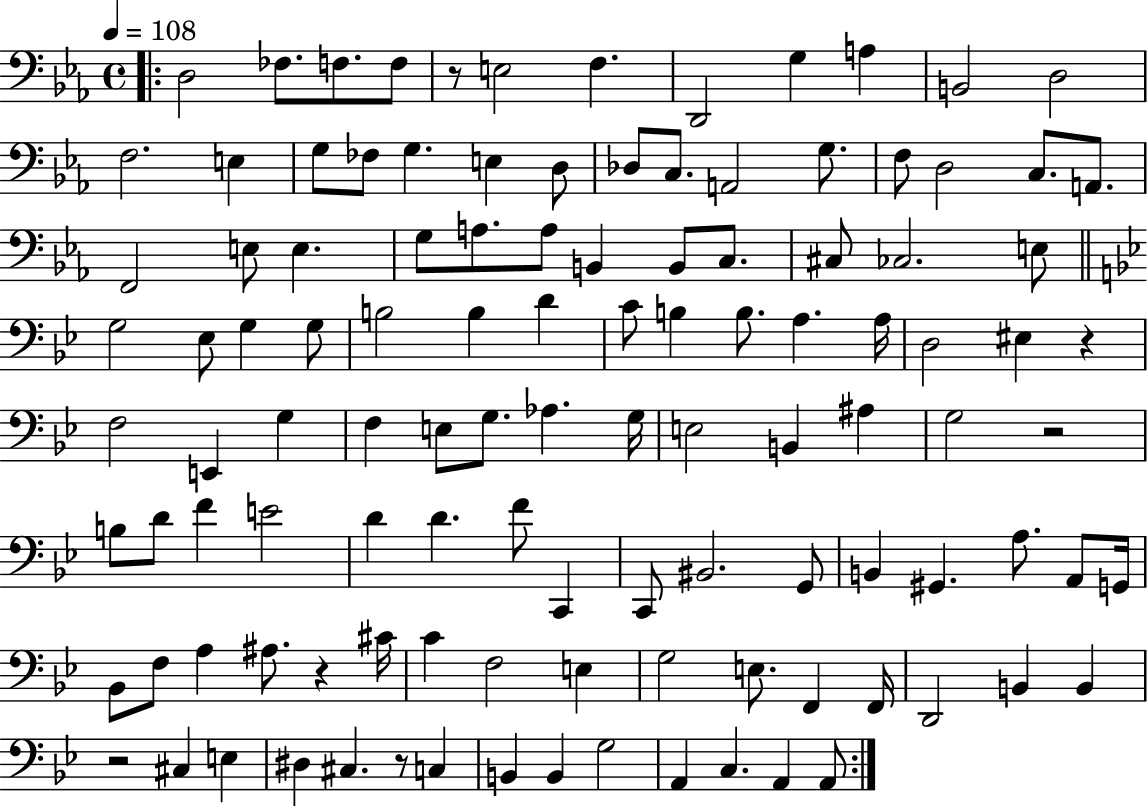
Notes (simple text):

D3/h Fb3/e. F3/e. F3/e R/e E3/h F3/q. D2/h G3/q A3/q B2/h D3/h F3/h. E3/q G3/e Fb3/e G3/q. E3/q D3/e Db3/e C3/e. A2/h G3/e. F3/e D3/h C3/e. A2/e. F2/h E3/e E3/q. G3/e A3/e. A3/e B2/q B2/e C3/e. C#3/e Cb3/h. E3/e G3/h Eb3/e G3/q G3/e B3/h B3/q D4/q C4/e B3/q B3/e. A3/q. A3/s D3/h E#3/q R/q F3/h E2/q G3/q F3/q E3/e G3/e. Ab3/q. G3/s E3/h B2/q A#3/q G3/h R/h B3/e D4/e F4/q E4/h D4/q D4/q. F4/e C2/q C2/e B#2/h. G2/e B2/q G#2/q. A3/e. A2/e G2/s Bb2/e F3/e A3/q A#3/e. R/q C#4/s C4/q F3/h E3/q G3/h E3/e. F2/q F2/s D2/h B2/q B2/q R/h C#3/q E3/q D#3/q C#3/q. R/e C3/q B2/q B2/q G3/h A2/q C3/q. A2/q A2/e